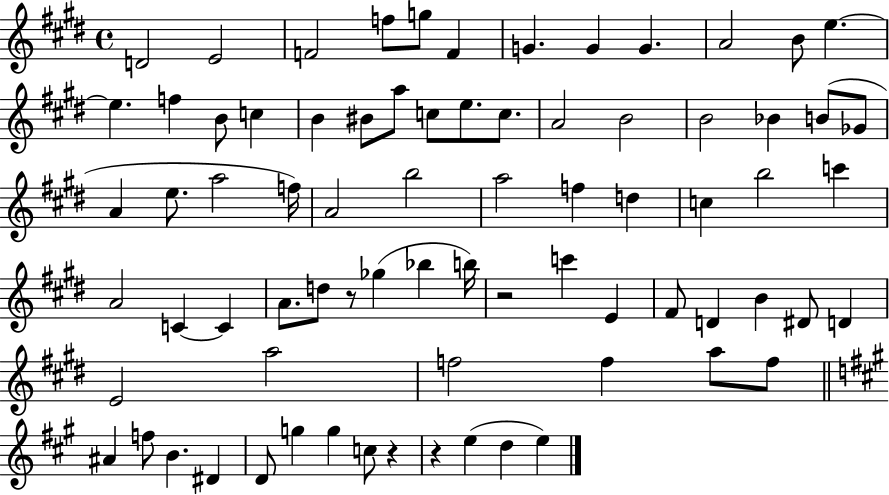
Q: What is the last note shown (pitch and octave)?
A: E5